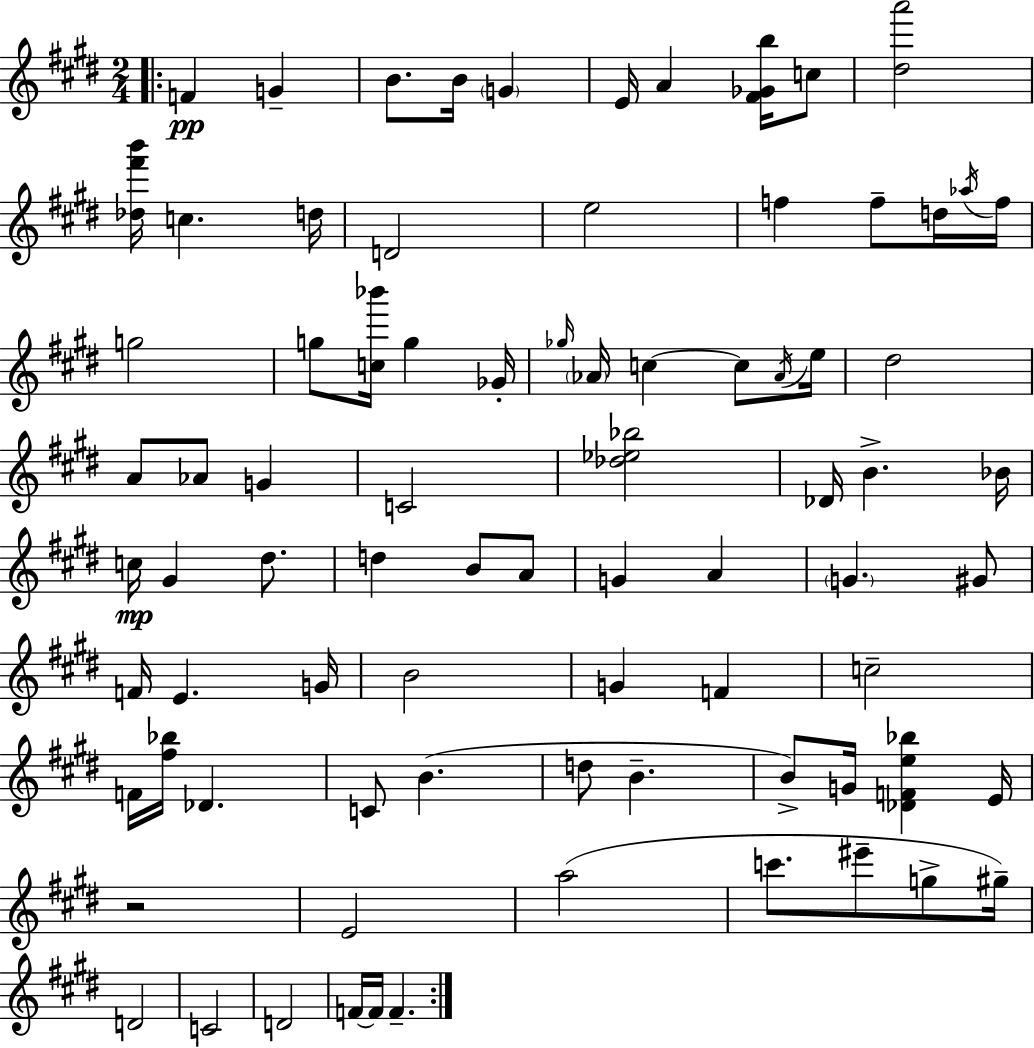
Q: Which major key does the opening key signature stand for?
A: E major